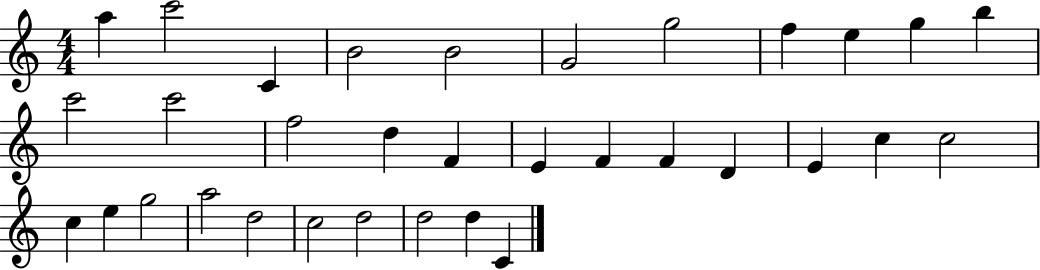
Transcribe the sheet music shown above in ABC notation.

X:1
T:
M:4/4
L:1/8
K:C
a2 c'4 C2 | B4 B4 | G4 g4 | f2 e2 g2 b2 |
c'4 c'4 | f4 d2 F2 | E2 F2 F2 D2 | E2 c2 c4 |
c2 e2 g4 | a4 d4 | c4 d4 | d4 d2 C2 |]